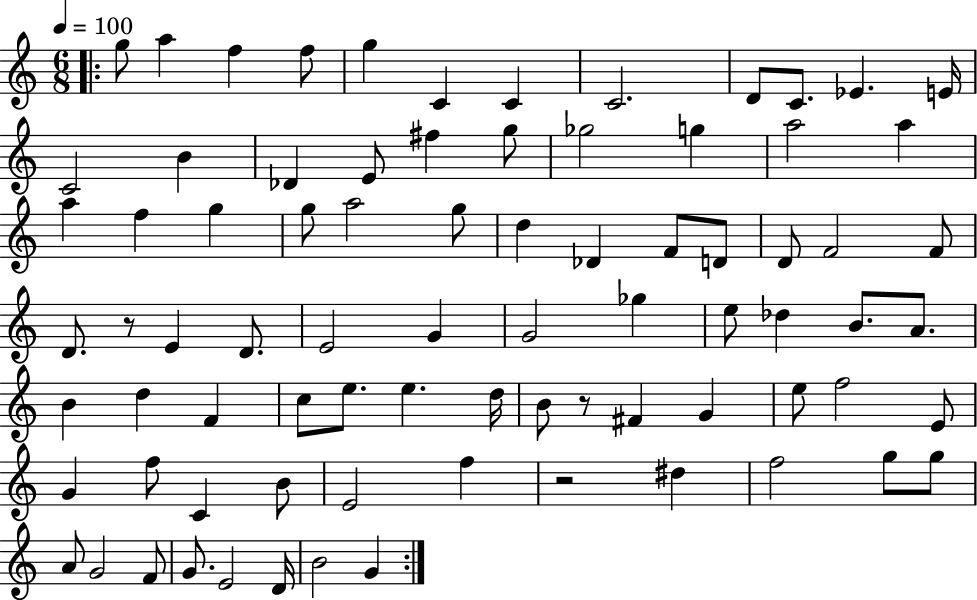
{
  \clef treble
  \numericTimeSignature
  \time 6/8
  \key c \major
  \tempo 4 = 100
  \repeat volta 2 { \bar ".|:" g''8 a''4 f''4 f''8 | g''4 c'4 c'4 | c'2. | d'8 c'8. ees'4. e'16 | \break c'2 b'4 | des'4 e'8 fis''4 g''8 | ges''2 g''4 | a''2 a''4 | \break a''4 f''4 g''4 | g''8 a''2 g''8 | d''4 des'4 f'8 d'8 | d'8 f'2 f'8 | \break d'8. r8 e'4 d'8. | e'2 g'4 | g'2 ges''4 | e''8 des''4 b'8. a'8. | \break b'4 d''4 f'4 | c''8 e''8. e''4. d''16 | b'8 r8 fis'4 g'4 | e''8 f''2 e'8 | \break g'4 f''8 c'4 b'8 | e'2 f''4 | r2 dis''4 | f''2 g''8 g''8 | \break a'8 g'2 f'8 | g'8. e'2 d'16 | b'2 g'4 | }
}